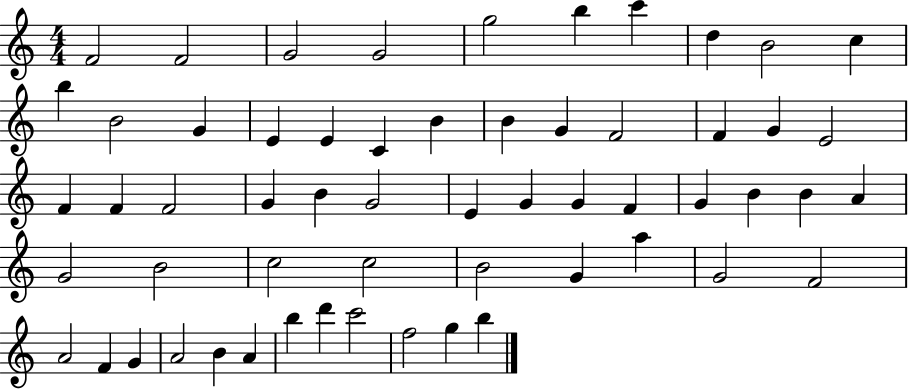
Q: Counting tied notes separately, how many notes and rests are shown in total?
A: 58